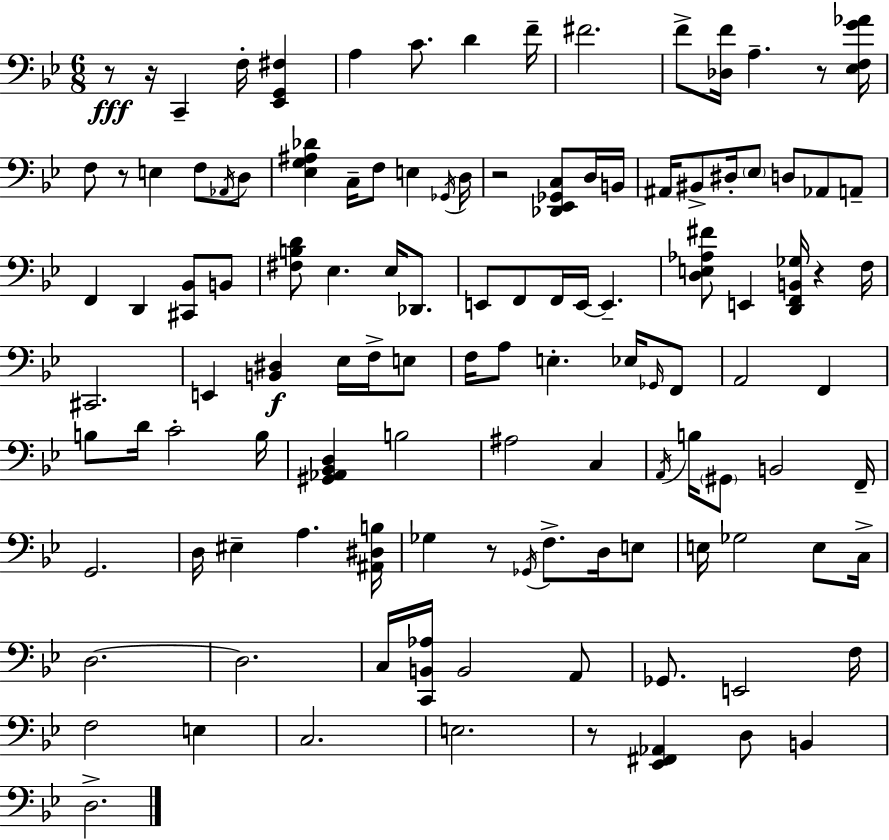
{
  \clef bass
  \numericTimeSignature
  \time 6/8
  \key g \minor
  r8\fff r16 c,4-- f16-. <ees, g, fis>4 | a4 c'8. d'4 f'16-- | fis'2. | f'8-> <des f'>16 a4.-- r8 <ees f g' aes'>16 | \break f8 r8 e4 f8 \acciaccatura { aes,16 } d8 | <ees g ais des'>4 c16-- f8 e4 \acciaccatura { ges,16 } d16 | r2 <des, ees, ges, c>8 d16 b,16 | ais,16 bis,8-> dis16-. \parenthesize ees8 d8 aes,8 a,8-- | \break f,4 d,4 <cis, bes,>8 b,8 | <fis b d'>8 ees4. ees16 des,8. | e,8 f,8 f,16 e,16~ e,4.-- | <d e aes fis'>8 e,4 <d, f, b, ges>16 r4 f16 | \break cis,2. | e,4 <b, dis>4\f ees16 f16-> e8 | f16 a8 e4.-. ees16 \grace { ges,16 } f,8 | a,2 f,4 | \break b8 d'16 c'2-. b16 | <gis, aes, bes, d>4 b2 | ais2 c4 | \acciaccatura { a,16 } b16 \parenthesize gis,8 b,2 f,16-- | \break g,2. | d16 eis4-- a4. <ais, dis b>16 | ges4 r8 \acciaccatura { ges,16 } f8.-> d16 e8 | e16 ges2 e8 c16-> | \break d2.~ | d2. | c16 <c, b, aes>16 b,2 a,8 | ges,8. e,2 f16 | \break f2 e4 | c2. | e2. | r8 <ees, fis, aes,>4 d8 b,4 | \break d2.-> | \bar "|."
}